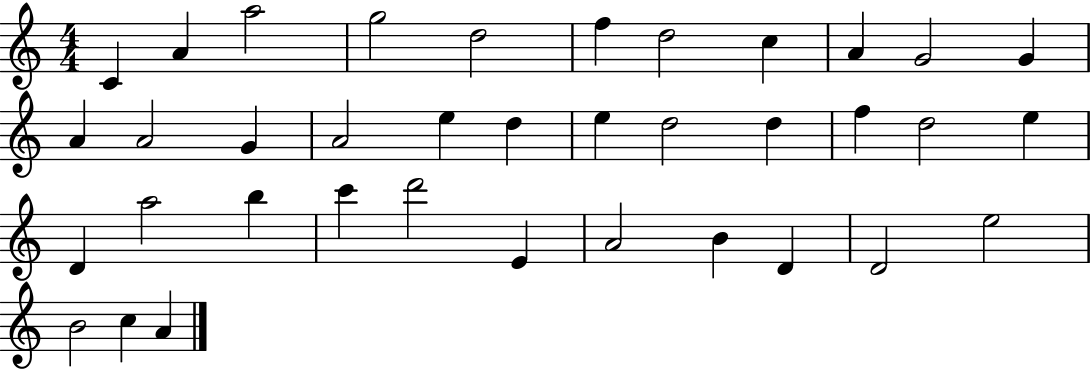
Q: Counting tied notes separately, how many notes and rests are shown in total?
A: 37